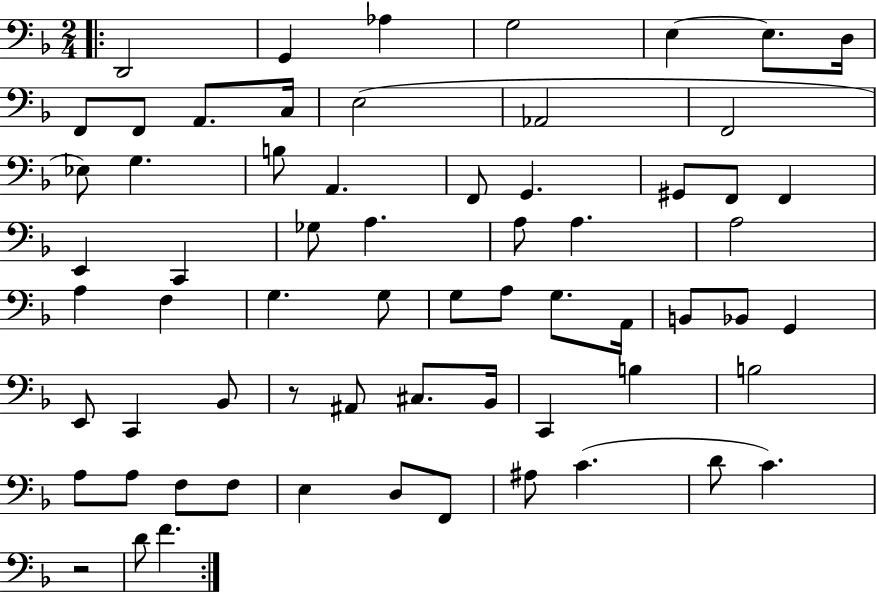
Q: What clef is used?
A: bass